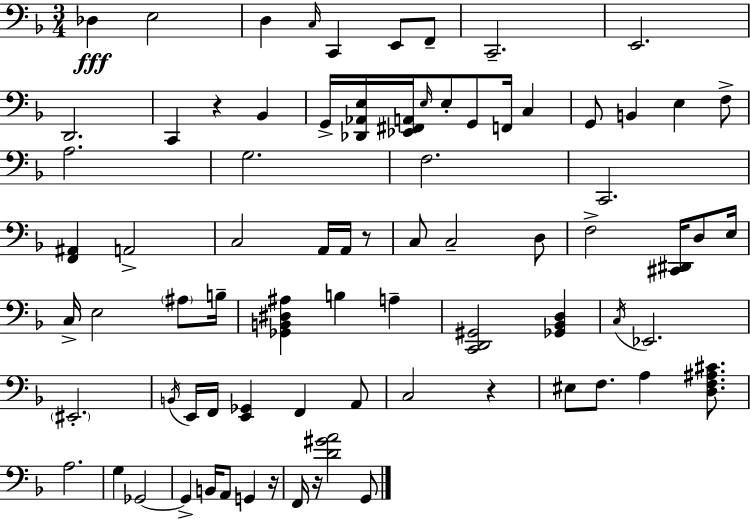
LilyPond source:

{
  \clef bass
  \numericTimeSignature
  \time 3/4
  \key d \minor
  des4\fff e2 | d4 \grace { c16 } c,4 e,8 f,8-- | c,2.-- | e,2. | \break d,2. | c,4 r4 bes,4 | g,16-> <des, aes, e>16 <ees, fis, a,>16 \grace { e16 } e8-. g,8 f,16 c4 | g,8 b,4 e4 f8-> | \break a2. | g2. | f2. | c,2. | \break <f, ais,>4 a,2-> | c2 a,16 a,16 r8 | c8 c2-- d8 | f2-> <cis, dis,>16 d8 e16 | \break c16-> e2 \parenthesize ais8 b16-- | <ges, b, dis ais>4 b4 a4-- | <c, d, gis,>2 <ges, bes, d>4 | \acciaccatura { c16 } ees,2. | \break \parenthesize eis,2.-. | \acciaccatura { b,16 } e,16 f,16 <e, ges,>4 f,4 a,8 | c2 r4 | eis8 f8. a4 <d f ais cis'>8. | \break a2. | g4 ges,2~ | ges,4-> b,16 a,8 g,4 r16 | f,16 r16 <d' gis' a'>2 g,8 | \break \bar "|."
}